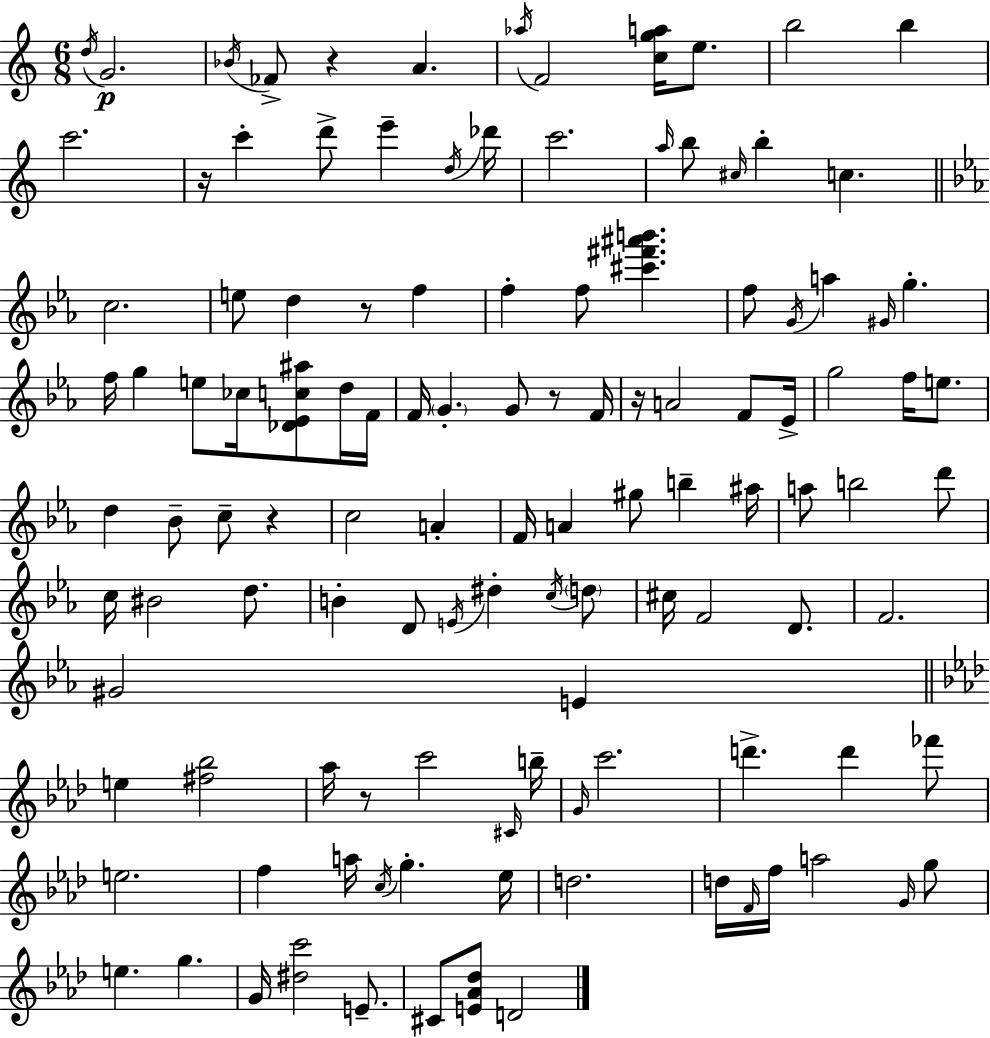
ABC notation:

X:1
T:
M:6/8
L:1/8
K:C
{/d/2} !p!G6 | {/_B/2} !accent!_F z2 A3 | {/_a/2} F4 [cg=a]/2 e3/2 | b4 b2 |
c'6 | z/2 .c'2 !accent!d' !tenuto!e'2 {/d/2} _d'/2 | c'6 | {a/2} b {^c/2} .b2 =c3 ||
K:Cm
c6 | =e d2 z f2 | .f2 f [^c'^f'^a'=b']3 | f {/G/2} =a2 {^G/2} .=g3 |
f/2 g2 =e _c/2 [_D_E=c^a] =d/2 F/2 | F/2 .G3 G z F/2 | z/2 =A4 F !accent!E/2 | g4 f/2 =e3/2 |
d2 !tenuto!B !tenuto!c z2 | c4 .=A2 | F/2 =A2 ^g !tenuto!=b2 ^a/2 | =a =b4 d' |
c/2 ^B4 d3/2 | .=B2 D {/=E/2} .^d2 {/c/2} =d | ^c/2 F4 D3/2 | F6 |
^G4 =E2 ||
K:Ab
=e2 [^fb]4 | a/2 z c'4 {^C/2} !tenuto!=b/2 | {G/2} c'6 | !accent!=d'3 =d'2 _f' |
=e6 | f2 =a/2 {/c/2} .g3 e/2 | =d6 | =d/2 {F/2} f/2 =a4 {G/2} g |
=e3 g3 | G/2 [^dc']4 !tenuto!=E3/2 | ^C [=EAd] =D4 |]